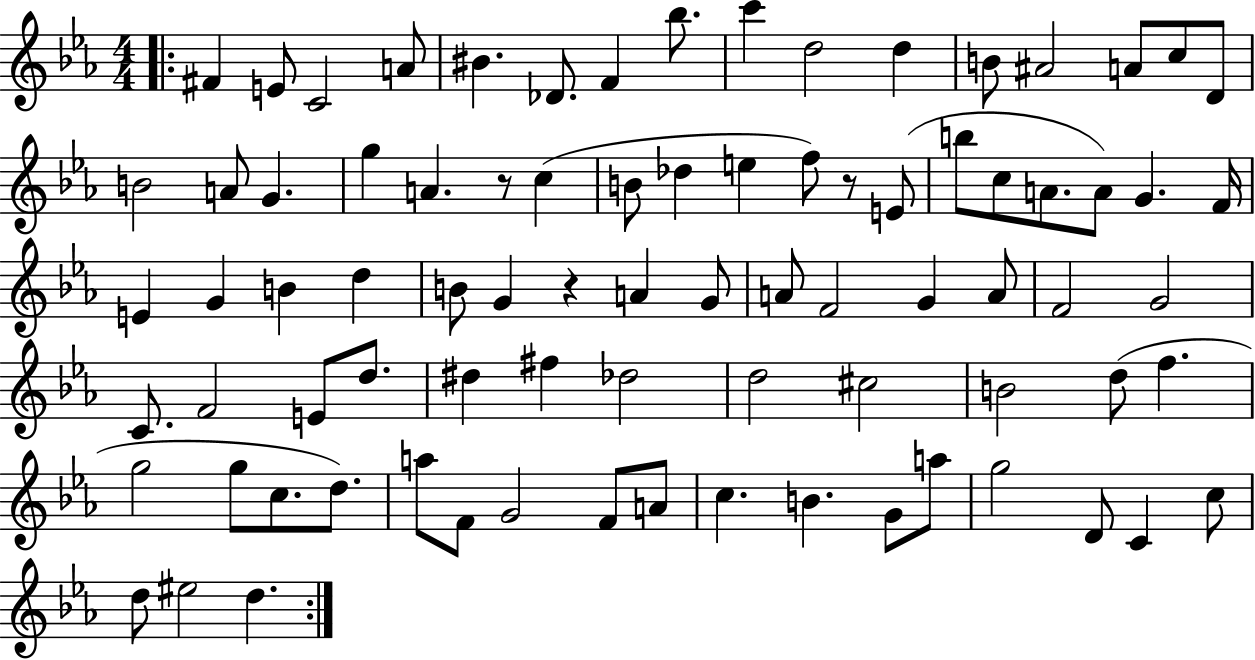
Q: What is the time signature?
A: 4/4